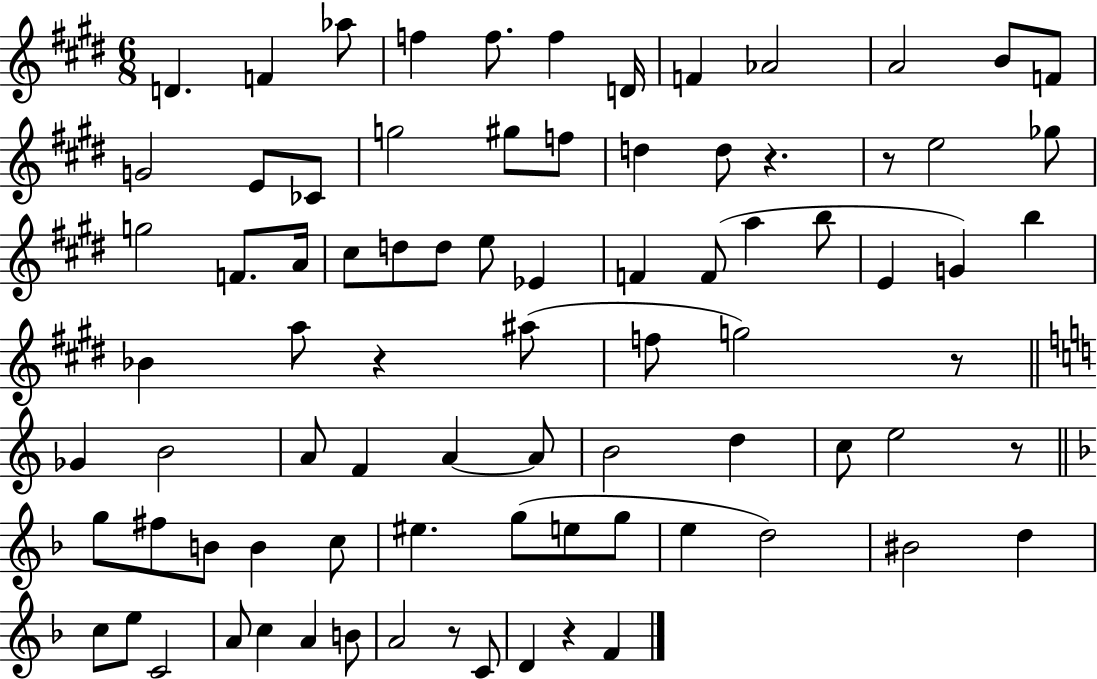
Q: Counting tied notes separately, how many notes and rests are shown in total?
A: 83